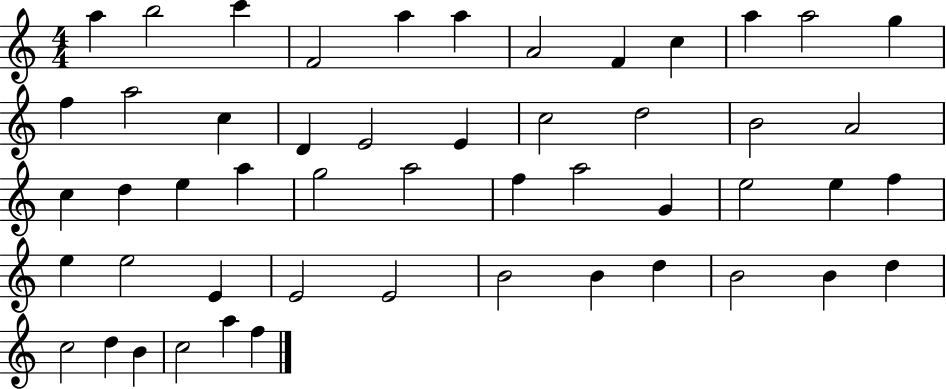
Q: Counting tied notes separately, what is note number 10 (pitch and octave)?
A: A5